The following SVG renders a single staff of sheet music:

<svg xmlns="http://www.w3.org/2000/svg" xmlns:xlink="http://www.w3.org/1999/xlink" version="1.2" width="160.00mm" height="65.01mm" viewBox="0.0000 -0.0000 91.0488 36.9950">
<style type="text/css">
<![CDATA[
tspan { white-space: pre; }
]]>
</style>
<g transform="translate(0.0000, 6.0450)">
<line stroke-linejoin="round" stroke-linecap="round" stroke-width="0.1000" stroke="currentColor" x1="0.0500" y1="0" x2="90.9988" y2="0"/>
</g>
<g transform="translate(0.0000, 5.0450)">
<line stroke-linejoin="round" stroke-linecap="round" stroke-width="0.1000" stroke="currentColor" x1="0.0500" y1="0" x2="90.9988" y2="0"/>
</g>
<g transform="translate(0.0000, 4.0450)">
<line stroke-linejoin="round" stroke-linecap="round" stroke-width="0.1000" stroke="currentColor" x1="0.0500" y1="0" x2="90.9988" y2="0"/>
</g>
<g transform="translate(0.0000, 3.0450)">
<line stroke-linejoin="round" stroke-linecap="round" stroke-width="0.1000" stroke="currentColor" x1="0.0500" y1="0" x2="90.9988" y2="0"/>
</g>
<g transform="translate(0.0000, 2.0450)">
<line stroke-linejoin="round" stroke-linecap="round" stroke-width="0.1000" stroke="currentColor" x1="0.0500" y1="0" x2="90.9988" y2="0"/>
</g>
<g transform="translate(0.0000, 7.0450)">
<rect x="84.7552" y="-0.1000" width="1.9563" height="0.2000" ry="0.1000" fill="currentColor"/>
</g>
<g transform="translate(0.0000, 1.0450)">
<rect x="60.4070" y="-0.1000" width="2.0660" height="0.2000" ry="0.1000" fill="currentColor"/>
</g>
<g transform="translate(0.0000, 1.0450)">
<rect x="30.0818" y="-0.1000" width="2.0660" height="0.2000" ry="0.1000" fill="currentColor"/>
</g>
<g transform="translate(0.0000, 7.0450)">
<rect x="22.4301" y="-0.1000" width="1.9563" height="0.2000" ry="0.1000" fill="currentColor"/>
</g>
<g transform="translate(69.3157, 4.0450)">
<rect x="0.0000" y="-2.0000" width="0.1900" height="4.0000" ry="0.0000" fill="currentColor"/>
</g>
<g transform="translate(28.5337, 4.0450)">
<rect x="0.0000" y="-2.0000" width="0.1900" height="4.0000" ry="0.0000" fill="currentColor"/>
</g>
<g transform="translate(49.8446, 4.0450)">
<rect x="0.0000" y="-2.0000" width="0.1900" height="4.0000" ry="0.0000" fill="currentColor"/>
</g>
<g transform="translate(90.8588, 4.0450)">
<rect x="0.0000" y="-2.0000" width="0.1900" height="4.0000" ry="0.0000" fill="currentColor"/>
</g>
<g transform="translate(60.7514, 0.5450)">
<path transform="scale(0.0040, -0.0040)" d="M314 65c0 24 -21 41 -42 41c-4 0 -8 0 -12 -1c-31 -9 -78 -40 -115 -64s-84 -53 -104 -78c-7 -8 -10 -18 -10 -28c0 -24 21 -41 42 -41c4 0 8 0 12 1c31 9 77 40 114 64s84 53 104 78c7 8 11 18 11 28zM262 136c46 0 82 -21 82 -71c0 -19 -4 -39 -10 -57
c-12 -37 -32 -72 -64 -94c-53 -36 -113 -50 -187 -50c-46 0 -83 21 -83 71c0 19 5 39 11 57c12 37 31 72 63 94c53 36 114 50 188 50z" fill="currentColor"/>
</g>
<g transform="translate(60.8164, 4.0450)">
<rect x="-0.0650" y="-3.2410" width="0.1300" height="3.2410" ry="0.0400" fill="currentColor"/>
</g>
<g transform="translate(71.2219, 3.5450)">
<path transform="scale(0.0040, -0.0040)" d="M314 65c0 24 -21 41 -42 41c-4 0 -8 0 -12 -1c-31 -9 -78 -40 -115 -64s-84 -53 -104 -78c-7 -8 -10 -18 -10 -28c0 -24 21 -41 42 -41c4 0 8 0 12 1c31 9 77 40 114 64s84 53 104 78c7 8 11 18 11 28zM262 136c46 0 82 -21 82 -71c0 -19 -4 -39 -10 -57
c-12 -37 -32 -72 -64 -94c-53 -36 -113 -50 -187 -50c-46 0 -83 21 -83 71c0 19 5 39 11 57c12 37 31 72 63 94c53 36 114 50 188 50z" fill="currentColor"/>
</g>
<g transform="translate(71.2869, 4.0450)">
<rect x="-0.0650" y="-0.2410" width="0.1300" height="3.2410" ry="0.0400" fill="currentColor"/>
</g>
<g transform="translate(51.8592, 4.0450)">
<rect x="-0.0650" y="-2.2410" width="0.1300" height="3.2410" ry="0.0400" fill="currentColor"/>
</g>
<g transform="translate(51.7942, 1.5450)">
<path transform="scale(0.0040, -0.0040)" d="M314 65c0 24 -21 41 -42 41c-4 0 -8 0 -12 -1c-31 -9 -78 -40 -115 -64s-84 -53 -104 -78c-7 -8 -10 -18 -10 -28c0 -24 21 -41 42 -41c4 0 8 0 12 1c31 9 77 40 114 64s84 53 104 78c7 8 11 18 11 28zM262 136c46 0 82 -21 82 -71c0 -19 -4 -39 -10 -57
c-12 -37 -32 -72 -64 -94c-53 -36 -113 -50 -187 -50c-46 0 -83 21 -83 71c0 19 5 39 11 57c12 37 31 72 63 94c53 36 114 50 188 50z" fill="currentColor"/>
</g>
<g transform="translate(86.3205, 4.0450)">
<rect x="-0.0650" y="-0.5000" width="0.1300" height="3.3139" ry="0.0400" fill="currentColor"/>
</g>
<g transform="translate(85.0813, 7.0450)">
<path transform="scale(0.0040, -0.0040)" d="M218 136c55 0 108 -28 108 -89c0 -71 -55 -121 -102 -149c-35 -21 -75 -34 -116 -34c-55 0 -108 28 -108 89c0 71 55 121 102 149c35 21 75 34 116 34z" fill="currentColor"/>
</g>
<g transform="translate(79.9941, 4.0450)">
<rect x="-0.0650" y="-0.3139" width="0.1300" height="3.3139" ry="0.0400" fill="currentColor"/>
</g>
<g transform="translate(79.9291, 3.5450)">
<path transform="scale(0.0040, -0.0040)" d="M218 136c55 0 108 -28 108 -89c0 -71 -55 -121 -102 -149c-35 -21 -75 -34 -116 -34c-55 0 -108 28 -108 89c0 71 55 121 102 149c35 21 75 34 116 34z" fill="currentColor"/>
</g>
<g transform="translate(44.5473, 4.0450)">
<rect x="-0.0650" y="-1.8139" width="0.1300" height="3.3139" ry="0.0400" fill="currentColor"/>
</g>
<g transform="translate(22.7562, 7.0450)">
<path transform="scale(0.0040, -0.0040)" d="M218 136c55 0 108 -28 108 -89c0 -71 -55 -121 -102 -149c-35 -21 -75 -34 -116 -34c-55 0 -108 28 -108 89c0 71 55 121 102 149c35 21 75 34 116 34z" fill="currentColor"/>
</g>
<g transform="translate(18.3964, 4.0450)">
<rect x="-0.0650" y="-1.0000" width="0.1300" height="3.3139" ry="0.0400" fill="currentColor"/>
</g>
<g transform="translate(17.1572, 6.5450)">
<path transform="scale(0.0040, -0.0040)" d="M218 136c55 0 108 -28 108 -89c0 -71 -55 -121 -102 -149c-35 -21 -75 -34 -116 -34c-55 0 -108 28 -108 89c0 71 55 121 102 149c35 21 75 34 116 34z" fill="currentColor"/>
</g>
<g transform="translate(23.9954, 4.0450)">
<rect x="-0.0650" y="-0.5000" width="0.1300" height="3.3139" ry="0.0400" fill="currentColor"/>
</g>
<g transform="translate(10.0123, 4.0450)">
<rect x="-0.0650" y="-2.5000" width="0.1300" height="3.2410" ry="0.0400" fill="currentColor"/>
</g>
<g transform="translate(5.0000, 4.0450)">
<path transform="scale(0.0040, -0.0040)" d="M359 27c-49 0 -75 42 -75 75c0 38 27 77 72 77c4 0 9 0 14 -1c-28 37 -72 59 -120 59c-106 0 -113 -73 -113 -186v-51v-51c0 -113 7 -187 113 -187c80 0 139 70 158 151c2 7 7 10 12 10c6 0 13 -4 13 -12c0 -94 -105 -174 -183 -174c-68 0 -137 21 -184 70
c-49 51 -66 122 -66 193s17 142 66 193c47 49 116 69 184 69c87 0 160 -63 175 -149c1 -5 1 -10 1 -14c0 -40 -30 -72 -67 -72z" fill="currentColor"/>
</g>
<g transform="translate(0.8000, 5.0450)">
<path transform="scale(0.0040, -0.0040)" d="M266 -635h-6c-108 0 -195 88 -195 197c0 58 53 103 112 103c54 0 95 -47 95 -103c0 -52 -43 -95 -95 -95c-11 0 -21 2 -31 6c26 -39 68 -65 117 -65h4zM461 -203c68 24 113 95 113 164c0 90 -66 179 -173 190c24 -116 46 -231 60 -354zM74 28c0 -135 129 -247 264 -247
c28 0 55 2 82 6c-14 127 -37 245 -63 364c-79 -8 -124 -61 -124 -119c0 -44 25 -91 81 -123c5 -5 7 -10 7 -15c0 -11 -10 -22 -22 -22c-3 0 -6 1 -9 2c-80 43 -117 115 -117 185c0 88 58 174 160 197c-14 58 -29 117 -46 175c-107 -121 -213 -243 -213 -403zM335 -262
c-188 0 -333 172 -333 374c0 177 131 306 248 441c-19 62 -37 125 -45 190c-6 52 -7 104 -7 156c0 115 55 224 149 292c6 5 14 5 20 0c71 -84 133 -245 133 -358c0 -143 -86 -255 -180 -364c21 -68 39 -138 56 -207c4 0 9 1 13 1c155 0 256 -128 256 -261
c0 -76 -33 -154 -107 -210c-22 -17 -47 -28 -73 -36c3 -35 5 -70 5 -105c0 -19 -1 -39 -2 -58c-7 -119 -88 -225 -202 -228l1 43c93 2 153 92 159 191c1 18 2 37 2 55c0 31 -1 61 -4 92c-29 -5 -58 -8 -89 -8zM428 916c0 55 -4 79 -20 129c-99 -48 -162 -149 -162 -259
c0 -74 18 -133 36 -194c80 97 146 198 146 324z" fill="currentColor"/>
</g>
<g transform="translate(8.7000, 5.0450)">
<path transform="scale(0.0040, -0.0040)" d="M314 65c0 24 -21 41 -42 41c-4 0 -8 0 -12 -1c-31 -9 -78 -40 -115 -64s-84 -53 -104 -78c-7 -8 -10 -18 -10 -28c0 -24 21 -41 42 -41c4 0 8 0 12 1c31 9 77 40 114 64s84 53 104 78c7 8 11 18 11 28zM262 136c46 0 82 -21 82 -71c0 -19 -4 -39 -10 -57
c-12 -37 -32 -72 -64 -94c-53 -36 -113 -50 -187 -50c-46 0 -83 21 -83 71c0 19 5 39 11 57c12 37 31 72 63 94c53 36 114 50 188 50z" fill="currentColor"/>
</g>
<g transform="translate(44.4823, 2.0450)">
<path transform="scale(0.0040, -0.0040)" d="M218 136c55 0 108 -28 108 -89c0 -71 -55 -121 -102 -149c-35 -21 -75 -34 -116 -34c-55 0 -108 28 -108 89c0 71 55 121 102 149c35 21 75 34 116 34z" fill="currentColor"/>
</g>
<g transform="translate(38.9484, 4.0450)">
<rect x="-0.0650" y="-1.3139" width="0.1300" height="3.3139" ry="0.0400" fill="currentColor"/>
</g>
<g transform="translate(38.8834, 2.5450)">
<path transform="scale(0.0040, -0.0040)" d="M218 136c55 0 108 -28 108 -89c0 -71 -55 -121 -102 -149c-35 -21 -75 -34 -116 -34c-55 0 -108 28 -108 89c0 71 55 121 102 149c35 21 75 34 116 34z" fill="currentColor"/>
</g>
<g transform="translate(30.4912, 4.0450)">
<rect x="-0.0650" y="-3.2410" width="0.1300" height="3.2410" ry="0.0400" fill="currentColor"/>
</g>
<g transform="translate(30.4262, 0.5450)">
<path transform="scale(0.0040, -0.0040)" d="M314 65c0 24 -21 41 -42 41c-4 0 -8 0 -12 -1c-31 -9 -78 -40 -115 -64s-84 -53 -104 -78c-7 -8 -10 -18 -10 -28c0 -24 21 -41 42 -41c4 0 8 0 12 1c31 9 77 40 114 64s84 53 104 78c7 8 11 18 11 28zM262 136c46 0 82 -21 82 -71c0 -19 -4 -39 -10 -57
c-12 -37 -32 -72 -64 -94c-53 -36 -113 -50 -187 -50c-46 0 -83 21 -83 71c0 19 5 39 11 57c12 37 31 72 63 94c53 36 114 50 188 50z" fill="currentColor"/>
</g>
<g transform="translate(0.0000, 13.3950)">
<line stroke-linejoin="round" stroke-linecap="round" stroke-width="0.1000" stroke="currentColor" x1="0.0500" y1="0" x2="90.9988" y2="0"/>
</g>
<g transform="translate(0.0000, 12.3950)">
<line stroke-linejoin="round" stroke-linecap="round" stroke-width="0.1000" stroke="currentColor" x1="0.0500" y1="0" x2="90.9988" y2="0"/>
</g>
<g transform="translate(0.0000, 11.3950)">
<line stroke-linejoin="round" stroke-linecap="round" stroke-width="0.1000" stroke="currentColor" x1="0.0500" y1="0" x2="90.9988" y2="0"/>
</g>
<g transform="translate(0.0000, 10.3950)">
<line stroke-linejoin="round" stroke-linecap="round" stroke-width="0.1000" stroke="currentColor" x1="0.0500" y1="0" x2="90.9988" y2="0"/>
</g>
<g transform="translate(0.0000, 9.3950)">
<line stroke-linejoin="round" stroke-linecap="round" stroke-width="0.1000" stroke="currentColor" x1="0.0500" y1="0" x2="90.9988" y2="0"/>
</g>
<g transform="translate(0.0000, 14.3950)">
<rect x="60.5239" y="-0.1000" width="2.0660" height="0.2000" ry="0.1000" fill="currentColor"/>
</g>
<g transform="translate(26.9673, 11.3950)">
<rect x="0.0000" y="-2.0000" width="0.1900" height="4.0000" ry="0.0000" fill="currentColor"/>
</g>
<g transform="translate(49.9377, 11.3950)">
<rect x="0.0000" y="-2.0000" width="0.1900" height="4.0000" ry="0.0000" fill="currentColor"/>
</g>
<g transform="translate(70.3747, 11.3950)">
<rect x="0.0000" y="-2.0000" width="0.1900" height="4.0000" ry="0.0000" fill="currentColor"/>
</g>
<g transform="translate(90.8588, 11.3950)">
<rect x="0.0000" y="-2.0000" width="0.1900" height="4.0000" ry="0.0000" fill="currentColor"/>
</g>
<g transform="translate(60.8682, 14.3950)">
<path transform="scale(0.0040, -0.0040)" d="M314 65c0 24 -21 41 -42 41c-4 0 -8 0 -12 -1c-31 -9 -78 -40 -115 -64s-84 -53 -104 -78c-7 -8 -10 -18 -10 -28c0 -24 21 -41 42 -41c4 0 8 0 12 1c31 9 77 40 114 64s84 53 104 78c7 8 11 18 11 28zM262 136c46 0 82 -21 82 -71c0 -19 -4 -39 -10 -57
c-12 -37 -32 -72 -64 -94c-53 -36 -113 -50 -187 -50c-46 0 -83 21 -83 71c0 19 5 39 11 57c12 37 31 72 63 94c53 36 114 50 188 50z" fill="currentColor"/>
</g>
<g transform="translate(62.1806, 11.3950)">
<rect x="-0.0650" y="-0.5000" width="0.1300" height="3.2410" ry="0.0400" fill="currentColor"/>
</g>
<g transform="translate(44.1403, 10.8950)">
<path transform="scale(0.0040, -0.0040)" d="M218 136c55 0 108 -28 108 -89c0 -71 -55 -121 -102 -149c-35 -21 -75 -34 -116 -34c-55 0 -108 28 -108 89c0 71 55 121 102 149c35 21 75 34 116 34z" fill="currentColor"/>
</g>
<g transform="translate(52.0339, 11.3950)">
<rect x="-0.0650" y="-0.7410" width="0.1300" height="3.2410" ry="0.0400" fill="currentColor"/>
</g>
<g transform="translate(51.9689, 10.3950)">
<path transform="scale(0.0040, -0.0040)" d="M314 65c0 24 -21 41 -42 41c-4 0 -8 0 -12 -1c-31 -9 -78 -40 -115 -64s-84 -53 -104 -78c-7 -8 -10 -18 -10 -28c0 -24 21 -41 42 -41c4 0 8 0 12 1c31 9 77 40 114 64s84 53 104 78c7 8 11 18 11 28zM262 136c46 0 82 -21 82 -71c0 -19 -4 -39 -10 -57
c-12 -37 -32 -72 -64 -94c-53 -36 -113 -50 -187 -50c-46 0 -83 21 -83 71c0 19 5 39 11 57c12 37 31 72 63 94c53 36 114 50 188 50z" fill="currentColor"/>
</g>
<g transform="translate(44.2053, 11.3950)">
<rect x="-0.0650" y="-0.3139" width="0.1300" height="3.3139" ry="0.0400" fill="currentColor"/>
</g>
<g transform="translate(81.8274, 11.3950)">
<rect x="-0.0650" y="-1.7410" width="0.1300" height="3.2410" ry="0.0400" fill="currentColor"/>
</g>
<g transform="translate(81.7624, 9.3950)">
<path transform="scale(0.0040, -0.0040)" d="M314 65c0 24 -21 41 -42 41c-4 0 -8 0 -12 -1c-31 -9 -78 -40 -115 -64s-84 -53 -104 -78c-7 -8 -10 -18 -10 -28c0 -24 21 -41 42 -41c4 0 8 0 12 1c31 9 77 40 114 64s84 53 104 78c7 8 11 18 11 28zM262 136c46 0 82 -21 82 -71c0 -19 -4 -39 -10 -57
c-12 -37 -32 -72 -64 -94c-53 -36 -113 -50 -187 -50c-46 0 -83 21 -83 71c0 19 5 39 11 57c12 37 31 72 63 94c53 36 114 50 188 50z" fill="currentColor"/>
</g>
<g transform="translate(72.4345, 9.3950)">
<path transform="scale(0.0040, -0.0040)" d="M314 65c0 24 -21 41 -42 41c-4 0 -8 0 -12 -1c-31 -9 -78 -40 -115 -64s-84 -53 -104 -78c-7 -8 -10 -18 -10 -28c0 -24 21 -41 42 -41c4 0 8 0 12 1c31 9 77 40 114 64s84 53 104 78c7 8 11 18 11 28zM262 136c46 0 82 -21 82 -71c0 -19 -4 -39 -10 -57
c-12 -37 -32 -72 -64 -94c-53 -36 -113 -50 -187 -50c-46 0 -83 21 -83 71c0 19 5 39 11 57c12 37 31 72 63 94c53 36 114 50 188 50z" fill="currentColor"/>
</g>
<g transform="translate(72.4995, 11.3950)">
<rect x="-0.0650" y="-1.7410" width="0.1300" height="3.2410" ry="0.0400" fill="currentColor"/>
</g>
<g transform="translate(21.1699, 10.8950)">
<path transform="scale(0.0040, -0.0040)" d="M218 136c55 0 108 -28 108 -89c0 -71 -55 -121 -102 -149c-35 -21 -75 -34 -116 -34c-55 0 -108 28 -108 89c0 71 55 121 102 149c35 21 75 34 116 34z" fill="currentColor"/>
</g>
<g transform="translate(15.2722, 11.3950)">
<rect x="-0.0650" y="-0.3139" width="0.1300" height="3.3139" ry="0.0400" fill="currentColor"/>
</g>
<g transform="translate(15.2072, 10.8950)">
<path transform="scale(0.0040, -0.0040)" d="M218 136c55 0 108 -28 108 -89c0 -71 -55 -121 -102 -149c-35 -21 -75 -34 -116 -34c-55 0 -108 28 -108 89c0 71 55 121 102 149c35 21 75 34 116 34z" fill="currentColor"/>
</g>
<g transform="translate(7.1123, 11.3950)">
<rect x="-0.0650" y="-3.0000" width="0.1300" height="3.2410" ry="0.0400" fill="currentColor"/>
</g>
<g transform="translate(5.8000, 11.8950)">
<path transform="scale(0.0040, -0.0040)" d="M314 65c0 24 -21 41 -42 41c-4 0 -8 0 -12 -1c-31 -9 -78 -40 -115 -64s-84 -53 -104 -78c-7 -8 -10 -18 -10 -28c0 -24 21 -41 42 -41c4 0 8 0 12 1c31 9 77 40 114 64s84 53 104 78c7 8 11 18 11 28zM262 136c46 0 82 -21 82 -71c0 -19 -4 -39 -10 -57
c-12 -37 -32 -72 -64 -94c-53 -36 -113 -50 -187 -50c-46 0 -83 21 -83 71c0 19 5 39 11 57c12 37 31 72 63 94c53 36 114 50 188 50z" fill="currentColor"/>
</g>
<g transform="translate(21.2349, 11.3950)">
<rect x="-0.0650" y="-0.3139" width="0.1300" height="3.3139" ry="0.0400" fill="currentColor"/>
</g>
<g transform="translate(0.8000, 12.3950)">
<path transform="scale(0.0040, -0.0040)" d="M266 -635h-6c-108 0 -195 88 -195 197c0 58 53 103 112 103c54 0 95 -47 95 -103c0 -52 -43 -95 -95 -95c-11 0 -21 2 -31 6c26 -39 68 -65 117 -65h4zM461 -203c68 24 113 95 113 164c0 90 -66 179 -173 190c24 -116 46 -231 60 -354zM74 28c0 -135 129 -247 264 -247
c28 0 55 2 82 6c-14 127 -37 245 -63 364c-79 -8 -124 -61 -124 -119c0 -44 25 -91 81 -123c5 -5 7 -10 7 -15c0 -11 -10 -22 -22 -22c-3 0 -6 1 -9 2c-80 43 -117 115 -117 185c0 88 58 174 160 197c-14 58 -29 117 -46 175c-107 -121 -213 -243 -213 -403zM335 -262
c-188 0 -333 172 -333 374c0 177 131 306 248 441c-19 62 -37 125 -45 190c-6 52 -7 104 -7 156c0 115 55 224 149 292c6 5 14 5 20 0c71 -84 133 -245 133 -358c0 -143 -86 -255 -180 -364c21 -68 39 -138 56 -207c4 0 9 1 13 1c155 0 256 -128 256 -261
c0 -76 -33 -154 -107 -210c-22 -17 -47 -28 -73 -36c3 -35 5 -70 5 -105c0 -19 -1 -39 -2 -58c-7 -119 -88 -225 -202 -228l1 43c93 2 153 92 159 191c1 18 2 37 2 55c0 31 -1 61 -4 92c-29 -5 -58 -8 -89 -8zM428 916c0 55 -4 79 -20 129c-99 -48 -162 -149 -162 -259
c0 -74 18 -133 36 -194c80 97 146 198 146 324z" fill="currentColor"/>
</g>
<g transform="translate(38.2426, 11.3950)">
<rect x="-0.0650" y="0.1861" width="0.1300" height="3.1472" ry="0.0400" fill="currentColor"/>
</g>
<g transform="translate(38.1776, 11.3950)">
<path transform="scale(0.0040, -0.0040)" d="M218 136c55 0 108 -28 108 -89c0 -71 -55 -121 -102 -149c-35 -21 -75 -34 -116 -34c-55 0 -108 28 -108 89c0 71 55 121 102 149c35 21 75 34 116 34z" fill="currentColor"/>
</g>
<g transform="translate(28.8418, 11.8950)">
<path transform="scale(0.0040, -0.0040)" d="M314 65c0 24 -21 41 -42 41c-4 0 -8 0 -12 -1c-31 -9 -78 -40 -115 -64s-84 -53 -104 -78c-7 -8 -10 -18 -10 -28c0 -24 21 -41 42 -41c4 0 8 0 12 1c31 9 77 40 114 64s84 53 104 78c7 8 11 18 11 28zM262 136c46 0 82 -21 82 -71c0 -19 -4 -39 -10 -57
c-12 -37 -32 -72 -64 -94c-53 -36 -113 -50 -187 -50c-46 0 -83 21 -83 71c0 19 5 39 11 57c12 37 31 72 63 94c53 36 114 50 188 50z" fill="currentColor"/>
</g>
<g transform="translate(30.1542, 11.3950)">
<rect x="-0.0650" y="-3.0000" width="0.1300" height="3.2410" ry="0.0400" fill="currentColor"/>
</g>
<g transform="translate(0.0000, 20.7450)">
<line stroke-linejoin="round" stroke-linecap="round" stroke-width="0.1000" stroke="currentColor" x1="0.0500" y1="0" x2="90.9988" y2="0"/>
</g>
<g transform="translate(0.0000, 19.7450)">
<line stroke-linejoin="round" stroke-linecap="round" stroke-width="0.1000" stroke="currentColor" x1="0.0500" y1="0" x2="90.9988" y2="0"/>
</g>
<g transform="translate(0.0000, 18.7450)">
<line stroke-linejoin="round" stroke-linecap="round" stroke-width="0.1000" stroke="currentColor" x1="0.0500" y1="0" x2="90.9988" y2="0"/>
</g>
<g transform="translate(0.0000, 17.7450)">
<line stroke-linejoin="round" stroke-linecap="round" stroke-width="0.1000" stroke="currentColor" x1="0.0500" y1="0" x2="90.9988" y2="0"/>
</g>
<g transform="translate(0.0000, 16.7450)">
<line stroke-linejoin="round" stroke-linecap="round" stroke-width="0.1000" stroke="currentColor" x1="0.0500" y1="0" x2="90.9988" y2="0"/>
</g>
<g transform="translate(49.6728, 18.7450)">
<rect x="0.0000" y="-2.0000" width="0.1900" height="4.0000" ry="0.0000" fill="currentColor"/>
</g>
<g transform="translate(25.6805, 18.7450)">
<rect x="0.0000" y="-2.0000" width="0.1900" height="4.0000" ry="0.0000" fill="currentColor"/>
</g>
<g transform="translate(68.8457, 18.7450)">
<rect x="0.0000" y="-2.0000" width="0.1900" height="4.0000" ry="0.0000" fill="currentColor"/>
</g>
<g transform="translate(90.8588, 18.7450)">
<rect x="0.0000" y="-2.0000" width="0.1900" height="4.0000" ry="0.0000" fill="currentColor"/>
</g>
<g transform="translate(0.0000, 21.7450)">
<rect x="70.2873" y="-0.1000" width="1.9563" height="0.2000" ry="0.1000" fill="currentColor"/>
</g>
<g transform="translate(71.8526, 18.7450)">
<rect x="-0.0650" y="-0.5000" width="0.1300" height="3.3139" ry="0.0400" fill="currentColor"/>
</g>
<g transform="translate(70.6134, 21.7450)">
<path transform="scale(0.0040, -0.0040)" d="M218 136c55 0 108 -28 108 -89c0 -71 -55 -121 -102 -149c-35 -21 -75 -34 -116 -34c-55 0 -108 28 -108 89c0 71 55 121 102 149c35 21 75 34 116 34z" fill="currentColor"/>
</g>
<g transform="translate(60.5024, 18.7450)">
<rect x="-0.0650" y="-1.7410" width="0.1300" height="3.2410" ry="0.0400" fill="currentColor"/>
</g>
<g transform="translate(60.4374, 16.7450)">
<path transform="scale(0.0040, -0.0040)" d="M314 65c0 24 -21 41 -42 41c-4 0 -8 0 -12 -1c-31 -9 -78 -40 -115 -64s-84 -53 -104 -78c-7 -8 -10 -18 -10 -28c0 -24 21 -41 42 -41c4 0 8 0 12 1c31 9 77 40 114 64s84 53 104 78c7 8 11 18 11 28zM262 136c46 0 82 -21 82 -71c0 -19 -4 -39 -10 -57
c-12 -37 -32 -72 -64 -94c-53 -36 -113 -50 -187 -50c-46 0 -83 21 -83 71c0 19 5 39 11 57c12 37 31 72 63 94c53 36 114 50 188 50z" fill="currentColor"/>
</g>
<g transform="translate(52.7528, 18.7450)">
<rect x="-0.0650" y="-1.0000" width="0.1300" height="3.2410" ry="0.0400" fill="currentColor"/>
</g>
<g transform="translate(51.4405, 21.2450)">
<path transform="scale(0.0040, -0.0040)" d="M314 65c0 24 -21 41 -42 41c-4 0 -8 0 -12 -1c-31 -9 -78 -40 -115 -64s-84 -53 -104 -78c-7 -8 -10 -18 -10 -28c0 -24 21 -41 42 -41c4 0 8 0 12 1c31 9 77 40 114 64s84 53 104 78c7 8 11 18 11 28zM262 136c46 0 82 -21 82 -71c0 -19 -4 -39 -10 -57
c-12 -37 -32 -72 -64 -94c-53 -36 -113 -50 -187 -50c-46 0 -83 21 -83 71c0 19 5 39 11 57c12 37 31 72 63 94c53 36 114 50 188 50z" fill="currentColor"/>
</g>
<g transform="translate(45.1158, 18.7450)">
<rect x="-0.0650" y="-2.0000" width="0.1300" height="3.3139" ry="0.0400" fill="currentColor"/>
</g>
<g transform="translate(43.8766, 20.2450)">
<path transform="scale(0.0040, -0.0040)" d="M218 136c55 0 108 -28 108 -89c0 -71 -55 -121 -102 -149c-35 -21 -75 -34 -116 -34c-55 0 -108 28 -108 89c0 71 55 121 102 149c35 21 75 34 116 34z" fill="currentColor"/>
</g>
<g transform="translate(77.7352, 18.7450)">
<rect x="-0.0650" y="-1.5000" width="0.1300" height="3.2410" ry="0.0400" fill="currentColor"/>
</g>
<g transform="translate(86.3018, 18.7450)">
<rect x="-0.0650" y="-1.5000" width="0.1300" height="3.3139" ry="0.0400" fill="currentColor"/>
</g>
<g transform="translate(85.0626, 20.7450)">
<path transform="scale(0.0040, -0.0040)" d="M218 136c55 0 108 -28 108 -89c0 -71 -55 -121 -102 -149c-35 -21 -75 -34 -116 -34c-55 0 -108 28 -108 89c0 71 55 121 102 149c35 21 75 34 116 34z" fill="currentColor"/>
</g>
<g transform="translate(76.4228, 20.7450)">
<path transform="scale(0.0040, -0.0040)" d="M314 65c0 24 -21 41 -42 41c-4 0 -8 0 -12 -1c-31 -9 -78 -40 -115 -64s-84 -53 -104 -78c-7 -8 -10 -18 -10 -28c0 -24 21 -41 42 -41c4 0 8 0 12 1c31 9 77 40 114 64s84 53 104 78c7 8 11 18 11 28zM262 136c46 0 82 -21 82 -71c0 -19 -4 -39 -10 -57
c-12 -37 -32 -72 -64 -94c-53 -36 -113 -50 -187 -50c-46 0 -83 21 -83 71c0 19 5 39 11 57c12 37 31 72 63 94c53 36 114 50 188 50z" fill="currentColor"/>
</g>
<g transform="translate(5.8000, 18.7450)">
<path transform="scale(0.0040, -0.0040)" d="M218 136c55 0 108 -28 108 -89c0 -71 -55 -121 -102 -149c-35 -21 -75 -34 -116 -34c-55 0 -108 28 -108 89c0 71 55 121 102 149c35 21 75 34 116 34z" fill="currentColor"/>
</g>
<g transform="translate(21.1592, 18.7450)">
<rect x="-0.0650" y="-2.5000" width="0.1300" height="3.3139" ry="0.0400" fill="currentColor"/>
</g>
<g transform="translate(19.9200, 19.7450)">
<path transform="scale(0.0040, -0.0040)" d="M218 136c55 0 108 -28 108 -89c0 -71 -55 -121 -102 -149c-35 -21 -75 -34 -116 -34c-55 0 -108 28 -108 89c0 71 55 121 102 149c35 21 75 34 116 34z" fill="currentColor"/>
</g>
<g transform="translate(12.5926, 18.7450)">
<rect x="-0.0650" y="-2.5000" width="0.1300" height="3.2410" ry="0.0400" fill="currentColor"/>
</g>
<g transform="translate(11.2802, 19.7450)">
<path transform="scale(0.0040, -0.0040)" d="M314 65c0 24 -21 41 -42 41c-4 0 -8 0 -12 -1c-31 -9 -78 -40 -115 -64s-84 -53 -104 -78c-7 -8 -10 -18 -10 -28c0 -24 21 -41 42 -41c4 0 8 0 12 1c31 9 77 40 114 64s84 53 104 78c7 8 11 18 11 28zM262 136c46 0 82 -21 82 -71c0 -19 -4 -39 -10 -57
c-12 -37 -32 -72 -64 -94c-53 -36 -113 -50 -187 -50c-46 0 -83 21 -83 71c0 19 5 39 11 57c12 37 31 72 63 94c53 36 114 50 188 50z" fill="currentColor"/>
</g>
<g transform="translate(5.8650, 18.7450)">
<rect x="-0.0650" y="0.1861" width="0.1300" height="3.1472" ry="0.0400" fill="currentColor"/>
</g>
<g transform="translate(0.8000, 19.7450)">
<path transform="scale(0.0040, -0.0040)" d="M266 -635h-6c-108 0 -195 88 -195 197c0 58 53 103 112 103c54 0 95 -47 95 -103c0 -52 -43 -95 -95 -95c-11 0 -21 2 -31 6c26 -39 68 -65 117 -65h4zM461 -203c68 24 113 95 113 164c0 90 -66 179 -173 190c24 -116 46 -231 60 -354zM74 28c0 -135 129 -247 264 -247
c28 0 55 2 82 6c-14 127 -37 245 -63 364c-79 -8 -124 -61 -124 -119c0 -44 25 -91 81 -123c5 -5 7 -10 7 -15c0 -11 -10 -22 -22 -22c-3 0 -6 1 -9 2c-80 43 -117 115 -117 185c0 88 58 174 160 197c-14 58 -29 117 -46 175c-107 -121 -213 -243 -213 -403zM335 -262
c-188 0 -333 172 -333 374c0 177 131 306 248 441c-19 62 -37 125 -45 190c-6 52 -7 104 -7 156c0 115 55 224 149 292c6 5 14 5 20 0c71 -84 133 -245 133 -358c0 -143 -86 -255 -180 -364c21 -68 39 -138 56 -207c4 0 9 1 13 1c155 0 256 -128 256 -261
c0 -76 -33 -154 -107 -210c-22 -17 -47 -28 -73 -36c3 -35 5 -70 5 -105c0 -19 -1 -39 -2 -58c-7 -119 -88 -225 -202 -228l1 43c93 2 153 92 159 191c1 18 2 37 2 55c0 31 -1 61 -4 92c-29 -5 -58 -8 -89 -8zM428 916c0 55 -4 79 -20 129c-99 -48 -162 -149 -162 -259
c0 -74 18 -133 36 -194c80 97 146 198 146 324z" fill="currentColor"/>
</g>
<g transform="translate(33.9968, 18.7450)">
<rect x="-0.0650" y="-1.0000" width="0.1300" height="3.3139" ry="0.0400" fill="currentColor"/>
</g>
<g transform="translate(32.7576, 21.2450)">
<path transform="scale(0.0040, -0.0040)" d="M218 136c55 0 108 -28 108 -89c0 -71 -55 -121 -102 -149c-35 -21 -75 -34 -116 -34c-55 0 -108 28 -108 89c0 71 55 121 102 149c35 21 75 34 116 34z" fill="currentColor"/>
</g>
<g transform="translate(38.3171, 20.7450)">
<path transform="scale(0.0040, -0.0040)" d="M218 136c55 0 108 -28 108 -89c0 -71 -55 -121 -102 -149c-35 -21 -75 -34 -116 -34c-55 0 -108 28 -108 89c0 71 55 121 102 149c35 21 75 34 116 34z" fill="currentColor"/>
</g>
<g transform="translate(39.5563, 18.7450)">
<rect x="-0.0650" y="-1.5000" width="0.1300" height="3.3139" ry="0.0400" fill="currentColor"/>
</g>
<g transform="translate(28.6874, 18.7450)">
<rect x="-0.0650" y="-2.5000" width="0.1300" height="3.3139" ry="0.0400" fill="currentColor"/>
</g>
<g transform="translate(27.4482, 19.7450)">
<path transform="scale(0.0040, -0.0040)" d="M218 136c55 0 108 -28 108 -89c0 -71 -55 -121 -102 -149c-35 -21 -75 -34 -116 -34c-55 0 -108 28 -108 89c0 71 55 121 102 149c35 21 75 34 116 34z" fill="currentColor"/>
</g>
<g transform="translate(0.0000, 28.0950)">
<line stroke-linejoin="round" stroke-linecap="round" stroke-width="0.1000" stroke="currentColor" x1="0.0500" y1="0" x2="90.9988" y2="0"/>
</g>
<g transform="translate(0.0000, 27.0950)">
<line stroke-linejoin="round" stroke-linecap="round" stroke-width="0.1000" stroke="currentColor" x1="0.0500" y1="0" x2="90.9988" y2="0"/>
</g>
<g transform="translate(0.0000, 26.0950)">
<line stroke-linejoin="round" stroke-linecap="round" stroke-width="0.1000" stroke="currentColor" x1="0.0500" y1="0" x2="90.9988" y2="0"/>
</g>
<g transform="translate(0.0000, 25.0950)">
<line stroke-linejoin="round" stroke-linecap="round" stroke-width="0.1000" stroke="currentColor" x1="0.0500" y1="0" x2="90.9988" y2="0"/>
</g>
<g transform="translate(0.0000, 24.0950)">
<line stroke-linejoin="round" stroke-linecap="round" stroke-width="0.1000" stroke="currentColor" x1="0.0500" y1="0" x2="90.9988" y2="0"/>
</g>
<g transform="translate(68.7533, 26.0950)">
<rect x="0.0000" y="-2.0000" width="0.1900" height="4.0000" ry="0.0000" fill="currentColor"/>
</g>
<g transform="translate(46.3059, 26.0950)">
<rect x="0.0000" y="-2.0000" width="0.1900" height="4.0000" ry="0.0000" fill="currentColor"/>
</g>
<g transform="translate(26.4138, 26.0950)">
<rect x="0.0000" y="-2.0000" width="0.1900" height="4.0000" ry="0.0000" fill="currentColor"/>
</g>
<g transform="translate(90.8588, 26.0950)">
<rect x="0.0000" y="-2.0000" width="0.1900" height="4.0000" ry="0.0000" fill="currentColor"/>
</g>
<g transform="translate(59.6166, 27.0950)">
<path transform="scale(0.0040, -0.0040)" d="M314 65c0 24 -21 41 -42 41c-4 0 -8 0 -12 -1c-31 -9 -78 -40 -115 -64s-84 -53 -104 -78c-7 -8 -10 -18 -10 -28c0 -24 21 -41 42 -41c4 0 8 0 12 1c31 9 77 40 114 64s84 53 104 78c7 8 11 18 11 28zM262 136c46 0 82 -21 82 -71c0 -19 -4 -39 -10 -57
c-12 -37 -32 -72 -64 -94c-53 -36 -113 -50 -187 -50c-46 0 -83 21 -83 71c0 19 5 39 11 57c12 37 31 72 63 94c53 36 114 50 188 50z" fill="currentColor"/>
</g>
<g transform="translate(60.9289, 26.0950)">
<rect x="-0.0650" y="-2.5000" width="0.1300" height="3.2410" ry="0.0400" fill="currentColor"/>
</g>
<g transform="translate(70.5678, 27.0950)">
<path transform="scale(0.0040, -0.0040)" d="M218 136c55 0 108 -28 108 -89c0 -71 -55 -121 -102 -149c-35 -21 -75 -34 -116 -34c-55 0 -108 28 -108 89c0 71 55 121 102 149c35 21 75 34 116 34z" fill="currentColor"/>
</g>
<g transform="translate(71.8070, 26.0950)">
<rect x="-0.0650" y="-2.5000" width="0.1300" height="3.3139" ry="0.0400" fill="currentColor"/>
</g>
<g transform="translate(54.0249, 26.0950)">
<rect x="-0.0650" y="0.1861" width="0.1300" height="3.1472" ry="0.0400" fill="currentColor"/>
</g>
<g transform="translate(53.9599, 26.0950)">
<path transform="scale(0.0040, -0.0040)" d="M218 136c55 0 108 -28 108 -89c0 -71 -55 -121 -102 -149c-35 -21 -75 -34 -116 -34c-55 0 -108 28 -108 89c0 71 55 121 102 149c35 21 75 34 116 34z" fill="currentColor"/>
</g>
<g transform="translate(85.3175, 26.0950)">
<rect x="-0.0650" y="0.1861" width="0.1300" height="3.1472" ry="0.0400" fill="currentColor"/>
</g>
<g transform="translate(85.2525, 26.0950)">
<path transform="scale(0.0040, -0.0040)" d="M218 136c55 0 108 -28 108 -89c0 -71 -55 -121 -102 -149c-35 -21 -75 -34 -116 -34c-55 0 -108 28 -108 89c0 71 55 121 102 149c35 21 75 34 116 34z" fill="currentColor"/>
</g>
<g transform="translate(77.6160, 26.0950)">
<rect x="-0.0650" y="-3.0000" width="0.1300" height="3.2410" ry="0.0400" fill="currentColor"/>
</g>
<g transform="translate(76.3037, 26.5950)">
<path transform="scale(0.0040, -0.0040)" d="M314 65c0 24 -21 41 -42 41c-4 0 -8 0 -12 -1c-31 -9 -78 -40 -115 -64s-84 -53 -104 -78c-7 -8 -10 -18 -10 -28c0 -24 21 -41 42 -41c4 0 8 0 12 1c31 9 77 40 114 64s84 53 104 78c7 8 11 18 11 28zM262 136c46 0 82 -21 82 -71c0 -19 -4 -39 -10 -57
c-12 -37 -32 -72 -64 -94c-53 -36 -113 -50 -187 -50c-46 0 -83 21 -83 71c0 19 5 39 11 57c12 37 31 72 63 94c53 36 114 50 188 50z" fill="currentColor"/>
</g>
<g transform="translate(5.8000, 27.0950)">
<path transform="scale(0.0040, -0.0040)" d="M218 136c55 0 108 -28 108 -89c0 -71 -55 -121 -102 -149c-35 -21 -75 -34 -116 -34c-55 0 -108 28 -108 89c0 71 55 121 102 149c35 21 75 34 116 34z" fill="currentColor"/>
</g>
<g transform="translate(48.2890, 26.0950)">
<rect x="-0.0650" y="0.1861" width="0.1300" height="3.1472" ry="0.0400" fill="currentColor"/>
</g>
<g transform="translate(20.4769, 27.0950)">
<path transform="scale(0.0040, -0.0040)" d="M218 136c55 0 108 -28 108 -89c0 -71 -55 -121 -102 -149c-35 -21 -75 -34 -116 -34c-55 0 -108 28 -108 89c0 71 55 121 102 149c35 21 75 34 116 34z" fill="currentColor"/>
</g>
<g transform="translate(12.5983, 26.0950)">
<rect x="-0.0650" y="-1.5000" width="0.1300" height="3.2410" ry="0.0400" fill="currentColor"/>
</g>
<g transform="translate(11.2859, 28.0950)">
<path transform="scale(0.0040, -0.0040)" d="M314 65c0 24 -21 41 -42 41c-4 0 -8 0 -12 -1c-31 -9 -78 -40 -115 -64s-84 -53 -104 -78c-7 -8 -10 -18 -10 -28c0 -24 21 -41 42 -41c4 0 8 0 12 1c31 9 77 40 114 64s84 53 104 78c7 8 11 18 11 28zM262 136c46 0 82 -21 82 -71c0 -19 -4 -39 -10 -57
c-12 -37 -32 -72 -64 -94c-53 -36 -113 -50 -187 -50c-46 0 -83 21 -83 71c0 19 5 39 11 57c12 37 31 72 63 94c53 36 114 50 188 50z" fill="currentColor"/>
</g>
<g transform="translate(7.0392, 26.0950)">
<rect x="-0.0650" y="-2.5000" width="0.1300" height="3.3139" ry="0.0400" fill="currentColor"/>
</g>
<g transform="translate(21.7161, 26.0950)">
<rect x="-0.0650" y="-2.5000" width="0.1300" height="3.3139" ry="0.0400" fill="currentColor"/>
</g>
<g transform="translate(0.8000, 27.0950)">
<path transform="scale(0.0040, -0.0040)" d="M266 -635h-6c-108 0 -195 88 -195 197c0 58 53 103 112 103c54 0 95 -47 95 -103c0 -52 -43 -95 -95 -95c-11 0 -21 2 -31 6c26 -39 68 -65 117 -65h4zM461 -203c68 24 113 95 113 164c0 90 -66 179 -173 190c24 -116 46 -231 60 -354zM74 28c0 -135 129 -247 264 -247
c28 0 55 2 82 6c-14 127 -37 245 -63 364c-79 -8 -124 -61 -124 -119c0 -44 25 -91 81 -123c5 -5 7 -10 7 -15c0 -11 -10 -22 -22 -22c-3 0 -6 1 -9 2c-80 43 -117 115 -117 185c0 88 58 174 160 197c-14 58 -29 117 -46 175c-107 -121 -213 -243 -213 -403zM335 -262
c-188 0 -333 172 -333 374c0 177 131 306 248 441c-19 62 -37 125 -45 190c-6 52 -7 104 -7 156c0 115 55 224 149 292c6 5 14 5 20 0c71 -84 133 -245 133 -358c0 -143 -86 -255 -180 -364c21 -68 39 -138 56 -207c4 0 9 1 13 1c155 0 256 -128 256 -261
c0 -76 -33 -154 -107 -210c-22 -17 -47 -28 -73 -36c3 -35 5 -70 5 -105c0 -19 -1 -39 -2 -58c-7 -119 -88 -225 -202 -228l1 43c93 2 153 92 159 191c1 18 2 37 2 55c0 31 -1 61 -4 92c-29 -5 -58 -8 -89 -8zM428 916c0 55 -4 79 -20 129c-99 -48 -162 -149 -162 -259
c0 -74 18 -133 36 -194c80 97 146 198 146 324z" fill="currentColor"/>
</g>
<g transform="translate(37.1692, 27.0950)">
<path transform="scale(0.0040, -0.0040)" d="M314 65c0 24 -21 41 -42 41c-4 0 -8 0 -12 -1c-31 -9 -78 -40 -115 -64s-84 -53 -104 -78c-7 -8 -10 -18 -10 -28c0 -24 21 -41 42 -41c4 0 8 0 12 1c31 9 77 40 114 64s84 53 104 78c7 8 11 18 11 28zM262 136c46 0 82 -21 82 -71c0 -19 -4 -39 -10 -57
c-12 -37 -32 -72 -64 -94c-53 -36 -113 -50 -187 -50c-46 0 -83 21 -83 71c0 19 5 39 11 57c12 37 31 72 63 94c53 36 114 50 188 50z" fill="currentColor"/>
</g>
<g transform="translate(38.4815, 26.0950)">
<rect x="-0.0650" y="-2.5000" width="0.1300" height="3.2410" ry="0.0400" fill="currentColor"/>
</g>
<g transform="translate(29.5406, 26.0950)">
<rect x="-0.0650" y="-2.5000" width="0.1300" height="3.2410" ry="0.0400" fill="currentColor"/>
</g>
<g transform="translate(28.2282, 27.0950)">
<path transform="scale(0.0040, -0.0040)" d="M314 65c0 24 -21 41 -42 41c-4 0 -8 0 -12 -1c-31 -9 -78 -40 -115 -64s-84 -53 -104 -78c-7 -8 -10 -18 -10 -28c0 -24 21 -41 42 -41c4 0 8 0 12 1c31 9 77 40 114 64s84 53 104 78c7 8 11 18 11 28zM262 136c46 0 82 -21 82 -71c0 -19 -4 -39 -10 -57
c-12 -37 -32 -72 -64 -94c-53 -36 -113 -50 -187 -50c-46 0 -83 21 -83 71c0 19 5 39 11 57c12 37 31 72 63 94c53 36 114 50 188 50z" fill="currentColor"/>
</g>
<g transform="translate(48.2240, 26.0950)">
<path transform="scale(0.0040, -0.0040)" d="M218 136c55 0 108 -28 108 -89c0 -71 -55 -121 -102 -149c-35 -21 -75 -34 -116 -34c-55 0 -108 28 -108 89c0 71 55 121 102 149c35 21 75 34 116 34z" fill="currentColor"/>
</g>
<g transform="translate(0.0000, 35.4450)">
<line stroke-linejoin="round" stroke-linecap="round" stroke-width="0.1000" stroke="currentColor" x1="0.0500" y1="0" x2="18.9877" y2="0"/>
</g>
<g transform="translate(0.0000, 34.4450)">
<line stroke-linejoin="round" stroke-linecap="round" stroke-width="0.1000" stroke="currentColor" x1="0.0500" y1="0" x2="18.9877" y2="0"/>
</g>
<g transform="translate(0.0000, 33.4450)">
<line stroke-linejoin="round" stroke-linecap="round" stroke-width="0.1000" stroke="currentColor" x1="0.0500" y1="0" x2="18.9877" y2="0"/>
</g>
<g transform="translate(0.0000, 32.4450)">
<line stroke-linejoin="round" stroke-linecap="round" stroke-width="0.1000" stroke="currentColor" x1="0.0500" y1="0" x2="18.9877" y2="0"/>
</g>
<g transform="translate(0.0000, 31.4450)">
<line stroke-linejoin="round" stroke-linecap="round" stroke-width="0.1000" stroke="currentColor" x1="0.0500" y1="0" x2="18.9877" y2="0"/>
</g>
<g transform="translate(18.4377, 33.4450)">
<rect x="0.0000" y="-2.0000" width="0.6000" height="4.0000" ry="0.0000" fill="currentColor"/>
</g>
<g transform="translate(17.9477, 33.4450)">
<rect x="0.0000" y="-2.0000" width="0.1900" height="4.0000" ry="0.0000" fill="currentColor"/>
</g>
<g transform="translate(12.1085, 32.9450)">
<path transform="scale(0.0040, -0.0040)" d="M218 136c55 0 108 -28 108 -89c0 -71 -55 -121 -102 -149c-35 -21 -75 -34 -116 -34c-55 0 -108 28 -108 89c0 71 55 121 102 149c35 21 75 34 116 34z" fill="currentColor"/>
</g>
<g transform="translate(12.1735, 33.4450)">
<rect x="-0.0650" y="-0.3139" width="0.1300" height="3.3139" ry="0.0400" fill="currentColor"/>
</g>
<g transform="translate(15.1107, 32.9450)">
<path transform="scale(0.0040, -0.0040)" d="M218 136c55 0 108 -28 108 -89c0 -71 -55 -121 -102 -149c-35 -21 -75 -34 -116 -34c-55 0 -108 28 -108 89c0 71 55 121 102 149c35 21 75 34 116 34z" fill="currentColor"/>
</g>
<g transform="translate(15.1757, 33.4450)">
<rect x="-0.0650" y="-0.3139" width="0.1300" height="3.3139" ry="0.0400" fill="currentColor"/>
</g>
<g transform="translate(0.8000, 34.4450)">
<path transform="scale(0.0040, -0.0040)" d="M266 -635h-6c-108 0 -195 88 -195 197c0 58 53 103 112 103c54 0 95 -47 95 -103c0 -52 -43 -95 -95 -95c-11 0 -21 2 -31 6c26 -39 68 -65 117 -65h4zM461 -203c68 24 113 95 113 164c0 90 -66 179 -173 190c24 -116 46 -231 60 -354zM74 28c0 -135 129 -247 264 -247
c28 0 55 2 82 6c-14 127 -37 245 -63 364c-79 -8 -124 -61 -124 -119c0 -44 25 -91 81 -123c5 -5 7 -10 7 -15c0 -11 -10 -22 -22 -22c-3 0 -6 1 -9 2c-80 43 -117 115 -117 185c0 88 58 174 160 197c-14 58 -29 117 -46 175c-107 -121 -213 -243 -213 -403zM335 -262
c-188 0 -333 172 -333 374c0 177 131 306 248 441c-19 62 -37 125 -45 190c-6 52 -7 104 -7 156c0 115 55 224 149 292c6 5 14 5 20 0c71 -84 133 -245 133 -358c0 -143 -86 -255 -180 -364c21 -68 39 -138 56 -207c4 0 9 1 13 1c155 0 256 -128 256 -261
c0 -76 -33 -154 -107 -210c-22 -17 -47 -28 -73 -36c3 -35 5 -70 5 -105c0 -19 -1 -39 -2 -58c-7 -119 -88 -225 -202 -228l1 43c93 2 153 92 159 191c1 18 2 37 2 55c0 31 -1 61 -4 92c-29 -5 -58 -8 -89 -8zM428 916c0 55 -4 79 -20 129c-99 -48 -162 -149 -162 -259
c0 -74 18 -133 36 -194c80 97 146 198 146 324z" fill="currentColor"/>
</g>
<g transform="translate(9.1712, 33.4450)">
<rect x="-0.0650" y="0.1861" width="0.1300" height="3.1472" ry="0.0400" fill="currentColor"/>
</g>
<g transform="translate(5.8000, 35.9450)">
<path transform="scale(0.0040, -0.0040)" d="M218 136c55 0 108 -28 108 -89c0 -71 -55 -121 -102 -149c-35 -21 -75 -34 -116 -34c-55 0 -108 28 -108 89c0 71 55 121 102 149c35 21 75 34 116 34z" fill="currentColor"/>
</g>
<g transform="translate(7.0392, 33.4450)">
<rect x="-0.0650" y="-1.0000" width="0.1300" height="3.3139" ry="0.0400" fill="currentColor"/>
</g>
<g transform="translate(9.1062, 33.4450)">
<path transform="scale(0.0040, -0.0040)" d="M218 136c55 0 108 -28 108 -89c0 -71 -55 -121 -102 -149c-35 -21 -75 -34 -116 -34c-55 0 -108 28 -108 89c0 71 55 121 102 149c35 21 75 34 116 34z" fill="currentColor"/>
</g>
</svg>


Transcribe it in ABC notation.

X:1
T:
M:C
L:1/8
K:C
G4 D2 C2 | b4 e2 f2 | g4 b4 | c4 c2 C2 |
A4 c2 c2 | A4 B2 c2 | d4 C4 | f4 f4 |
B2 G4 G2 | G2 D2 E2 F2 | D4 f4 | C2 E4 E2 |
G2 E4 G2 | G4 G4 | B2 B2 G4 | G2 A4 B2 |
D2 B2 c2 c2 |]